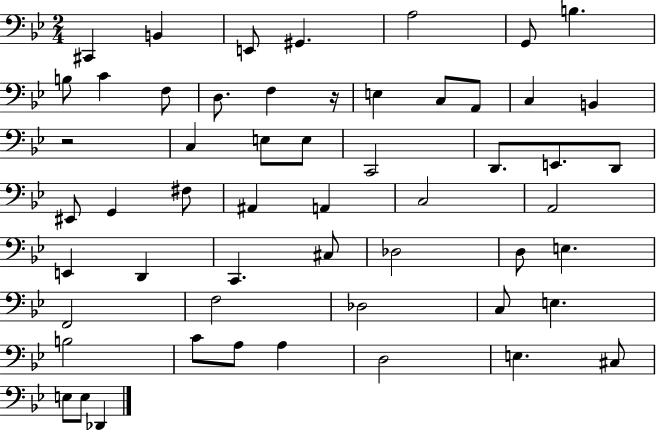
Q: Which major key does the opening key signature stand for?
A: Bb major